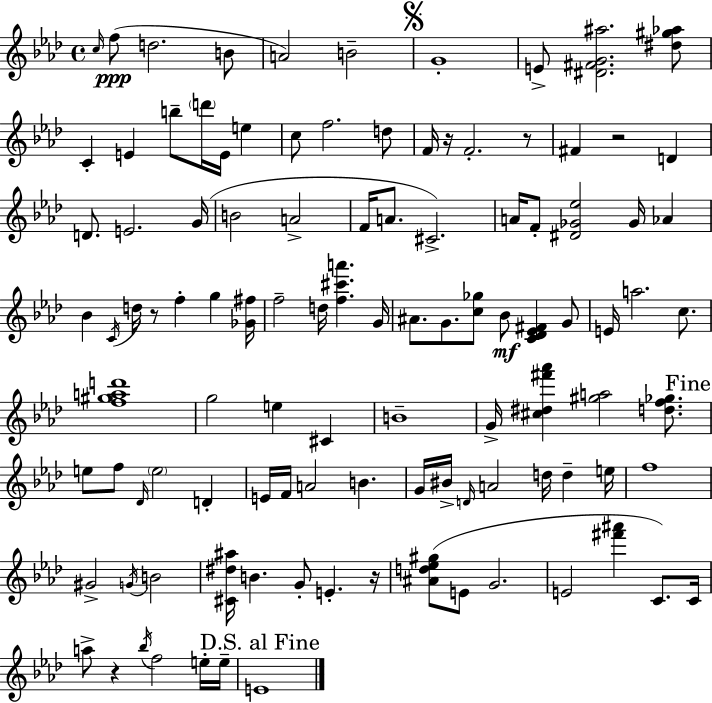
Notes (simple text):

{C5/s} F5/e D5/h. B4/e A4/h B4/h G4/w E4/e [D#4,F#4,G4,A#5]/h. [D#5,G#5,Ab5]/e C4/q E4/q B5/e D6/s E4/s E5/q C5/e F5/h. D5/e F4/s R/s F4/h. R/e F#4/q R/h D4/q D4/e. E4/h. G4/s B4/h A4/h F4/s A4/e. C#4/h. A4/s F4/e [D#4,Gb4,Eb5]/h Gb4/s Ab4/q Bb4/q {C4/s} D5/s R/e F5/q G5/q [Gb4,F#5]/s F5/h D5/s [F5,C#6,A6]/q. G4/s A#4/e. G4/e. [C5,Gb5]/e Bb4/e [C4,Db4,Eb4,F#4]/q G4/e E4/s A5/h. C5/e. [F5,G#5,A5,D6]/w G5/h E5/q C#4/q B4/w G4/s [C#5,D#5,F#6,Ab6]/q [G#5,A5]/h [D5,F5,Gb5]/e. E5/e F5/e {Db4/s} E5/h D4/q E4/s F4/s A4/h B4/q. G4/s B#4/s {D4/s} A4/h D5/s D5/q E5/s F5/w G#4/h {G4/s} B4/h [C#4,D#5,A#5]/s B4/q. G4/e E4/q. R/s [A#4,D5,Eb5,G#5]/e E4/e G4/h. E4/h [F#6,A#6]/q C4/e. C4/s A5/e R/q {Bb5/s} F5/h E5/s E5/s E4/w